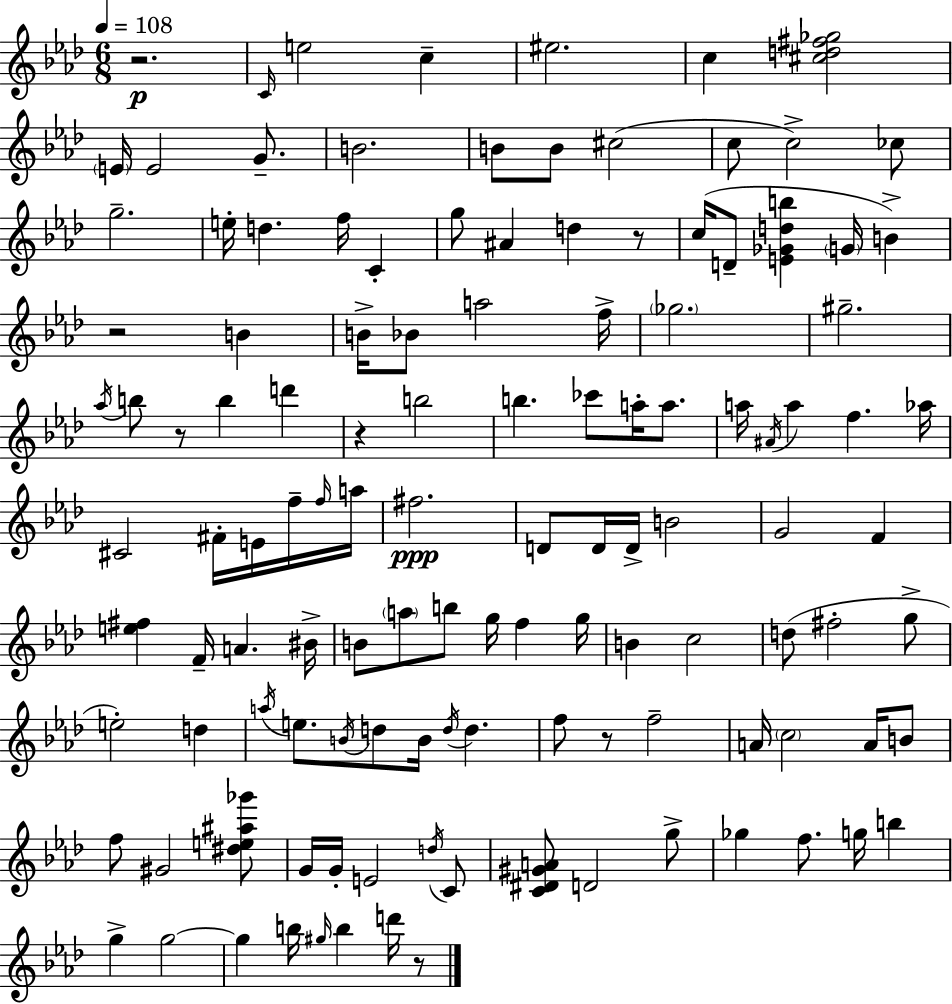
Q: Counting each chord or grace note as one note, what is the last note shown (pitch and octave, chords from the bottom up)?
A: D6